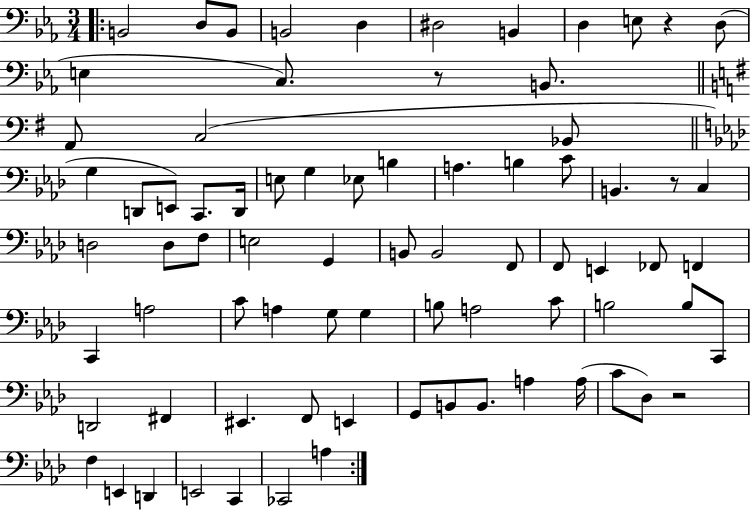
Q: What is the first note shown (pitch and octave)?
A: B2